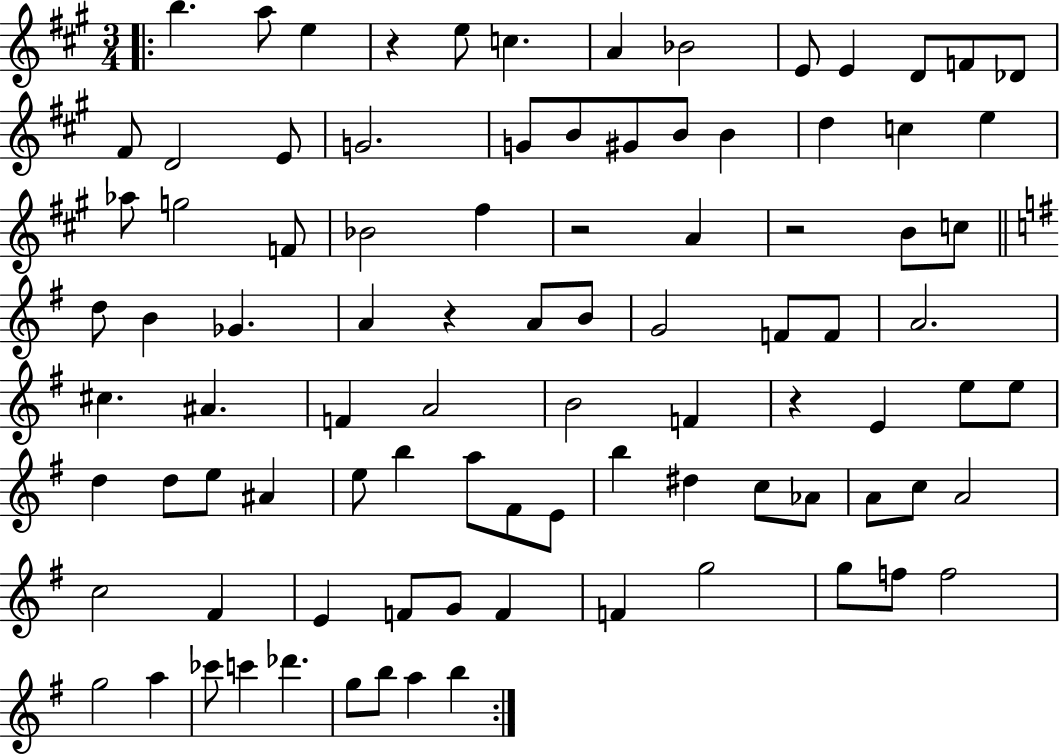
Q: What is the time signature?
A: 3/4